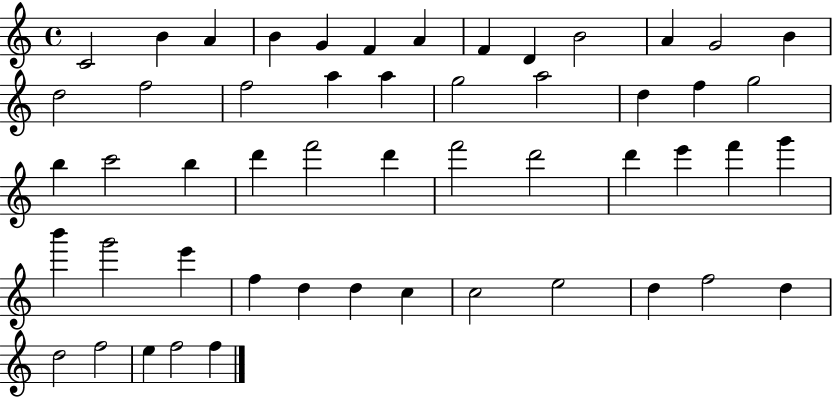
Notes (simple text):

C4/h B4/q A4/q B4/q G4/q F4/q A4/q F4/q D4/q B4/h A4/q G4/h B4/q D5/h F5/h F5/h A5/q A5/q G5/h A5/h D5/q F5/q G5/h B5/q C6/h B5/q D6/q F6/h D6/q F6/h D6/h D6/q E6/q F6/q G6/q B6/q G6/h E6/q F5/q D5/q D5/q C5/q C5/h E5/h D5/q F5/h D5/q D5/h F5/h E5/q F5/h F5/q